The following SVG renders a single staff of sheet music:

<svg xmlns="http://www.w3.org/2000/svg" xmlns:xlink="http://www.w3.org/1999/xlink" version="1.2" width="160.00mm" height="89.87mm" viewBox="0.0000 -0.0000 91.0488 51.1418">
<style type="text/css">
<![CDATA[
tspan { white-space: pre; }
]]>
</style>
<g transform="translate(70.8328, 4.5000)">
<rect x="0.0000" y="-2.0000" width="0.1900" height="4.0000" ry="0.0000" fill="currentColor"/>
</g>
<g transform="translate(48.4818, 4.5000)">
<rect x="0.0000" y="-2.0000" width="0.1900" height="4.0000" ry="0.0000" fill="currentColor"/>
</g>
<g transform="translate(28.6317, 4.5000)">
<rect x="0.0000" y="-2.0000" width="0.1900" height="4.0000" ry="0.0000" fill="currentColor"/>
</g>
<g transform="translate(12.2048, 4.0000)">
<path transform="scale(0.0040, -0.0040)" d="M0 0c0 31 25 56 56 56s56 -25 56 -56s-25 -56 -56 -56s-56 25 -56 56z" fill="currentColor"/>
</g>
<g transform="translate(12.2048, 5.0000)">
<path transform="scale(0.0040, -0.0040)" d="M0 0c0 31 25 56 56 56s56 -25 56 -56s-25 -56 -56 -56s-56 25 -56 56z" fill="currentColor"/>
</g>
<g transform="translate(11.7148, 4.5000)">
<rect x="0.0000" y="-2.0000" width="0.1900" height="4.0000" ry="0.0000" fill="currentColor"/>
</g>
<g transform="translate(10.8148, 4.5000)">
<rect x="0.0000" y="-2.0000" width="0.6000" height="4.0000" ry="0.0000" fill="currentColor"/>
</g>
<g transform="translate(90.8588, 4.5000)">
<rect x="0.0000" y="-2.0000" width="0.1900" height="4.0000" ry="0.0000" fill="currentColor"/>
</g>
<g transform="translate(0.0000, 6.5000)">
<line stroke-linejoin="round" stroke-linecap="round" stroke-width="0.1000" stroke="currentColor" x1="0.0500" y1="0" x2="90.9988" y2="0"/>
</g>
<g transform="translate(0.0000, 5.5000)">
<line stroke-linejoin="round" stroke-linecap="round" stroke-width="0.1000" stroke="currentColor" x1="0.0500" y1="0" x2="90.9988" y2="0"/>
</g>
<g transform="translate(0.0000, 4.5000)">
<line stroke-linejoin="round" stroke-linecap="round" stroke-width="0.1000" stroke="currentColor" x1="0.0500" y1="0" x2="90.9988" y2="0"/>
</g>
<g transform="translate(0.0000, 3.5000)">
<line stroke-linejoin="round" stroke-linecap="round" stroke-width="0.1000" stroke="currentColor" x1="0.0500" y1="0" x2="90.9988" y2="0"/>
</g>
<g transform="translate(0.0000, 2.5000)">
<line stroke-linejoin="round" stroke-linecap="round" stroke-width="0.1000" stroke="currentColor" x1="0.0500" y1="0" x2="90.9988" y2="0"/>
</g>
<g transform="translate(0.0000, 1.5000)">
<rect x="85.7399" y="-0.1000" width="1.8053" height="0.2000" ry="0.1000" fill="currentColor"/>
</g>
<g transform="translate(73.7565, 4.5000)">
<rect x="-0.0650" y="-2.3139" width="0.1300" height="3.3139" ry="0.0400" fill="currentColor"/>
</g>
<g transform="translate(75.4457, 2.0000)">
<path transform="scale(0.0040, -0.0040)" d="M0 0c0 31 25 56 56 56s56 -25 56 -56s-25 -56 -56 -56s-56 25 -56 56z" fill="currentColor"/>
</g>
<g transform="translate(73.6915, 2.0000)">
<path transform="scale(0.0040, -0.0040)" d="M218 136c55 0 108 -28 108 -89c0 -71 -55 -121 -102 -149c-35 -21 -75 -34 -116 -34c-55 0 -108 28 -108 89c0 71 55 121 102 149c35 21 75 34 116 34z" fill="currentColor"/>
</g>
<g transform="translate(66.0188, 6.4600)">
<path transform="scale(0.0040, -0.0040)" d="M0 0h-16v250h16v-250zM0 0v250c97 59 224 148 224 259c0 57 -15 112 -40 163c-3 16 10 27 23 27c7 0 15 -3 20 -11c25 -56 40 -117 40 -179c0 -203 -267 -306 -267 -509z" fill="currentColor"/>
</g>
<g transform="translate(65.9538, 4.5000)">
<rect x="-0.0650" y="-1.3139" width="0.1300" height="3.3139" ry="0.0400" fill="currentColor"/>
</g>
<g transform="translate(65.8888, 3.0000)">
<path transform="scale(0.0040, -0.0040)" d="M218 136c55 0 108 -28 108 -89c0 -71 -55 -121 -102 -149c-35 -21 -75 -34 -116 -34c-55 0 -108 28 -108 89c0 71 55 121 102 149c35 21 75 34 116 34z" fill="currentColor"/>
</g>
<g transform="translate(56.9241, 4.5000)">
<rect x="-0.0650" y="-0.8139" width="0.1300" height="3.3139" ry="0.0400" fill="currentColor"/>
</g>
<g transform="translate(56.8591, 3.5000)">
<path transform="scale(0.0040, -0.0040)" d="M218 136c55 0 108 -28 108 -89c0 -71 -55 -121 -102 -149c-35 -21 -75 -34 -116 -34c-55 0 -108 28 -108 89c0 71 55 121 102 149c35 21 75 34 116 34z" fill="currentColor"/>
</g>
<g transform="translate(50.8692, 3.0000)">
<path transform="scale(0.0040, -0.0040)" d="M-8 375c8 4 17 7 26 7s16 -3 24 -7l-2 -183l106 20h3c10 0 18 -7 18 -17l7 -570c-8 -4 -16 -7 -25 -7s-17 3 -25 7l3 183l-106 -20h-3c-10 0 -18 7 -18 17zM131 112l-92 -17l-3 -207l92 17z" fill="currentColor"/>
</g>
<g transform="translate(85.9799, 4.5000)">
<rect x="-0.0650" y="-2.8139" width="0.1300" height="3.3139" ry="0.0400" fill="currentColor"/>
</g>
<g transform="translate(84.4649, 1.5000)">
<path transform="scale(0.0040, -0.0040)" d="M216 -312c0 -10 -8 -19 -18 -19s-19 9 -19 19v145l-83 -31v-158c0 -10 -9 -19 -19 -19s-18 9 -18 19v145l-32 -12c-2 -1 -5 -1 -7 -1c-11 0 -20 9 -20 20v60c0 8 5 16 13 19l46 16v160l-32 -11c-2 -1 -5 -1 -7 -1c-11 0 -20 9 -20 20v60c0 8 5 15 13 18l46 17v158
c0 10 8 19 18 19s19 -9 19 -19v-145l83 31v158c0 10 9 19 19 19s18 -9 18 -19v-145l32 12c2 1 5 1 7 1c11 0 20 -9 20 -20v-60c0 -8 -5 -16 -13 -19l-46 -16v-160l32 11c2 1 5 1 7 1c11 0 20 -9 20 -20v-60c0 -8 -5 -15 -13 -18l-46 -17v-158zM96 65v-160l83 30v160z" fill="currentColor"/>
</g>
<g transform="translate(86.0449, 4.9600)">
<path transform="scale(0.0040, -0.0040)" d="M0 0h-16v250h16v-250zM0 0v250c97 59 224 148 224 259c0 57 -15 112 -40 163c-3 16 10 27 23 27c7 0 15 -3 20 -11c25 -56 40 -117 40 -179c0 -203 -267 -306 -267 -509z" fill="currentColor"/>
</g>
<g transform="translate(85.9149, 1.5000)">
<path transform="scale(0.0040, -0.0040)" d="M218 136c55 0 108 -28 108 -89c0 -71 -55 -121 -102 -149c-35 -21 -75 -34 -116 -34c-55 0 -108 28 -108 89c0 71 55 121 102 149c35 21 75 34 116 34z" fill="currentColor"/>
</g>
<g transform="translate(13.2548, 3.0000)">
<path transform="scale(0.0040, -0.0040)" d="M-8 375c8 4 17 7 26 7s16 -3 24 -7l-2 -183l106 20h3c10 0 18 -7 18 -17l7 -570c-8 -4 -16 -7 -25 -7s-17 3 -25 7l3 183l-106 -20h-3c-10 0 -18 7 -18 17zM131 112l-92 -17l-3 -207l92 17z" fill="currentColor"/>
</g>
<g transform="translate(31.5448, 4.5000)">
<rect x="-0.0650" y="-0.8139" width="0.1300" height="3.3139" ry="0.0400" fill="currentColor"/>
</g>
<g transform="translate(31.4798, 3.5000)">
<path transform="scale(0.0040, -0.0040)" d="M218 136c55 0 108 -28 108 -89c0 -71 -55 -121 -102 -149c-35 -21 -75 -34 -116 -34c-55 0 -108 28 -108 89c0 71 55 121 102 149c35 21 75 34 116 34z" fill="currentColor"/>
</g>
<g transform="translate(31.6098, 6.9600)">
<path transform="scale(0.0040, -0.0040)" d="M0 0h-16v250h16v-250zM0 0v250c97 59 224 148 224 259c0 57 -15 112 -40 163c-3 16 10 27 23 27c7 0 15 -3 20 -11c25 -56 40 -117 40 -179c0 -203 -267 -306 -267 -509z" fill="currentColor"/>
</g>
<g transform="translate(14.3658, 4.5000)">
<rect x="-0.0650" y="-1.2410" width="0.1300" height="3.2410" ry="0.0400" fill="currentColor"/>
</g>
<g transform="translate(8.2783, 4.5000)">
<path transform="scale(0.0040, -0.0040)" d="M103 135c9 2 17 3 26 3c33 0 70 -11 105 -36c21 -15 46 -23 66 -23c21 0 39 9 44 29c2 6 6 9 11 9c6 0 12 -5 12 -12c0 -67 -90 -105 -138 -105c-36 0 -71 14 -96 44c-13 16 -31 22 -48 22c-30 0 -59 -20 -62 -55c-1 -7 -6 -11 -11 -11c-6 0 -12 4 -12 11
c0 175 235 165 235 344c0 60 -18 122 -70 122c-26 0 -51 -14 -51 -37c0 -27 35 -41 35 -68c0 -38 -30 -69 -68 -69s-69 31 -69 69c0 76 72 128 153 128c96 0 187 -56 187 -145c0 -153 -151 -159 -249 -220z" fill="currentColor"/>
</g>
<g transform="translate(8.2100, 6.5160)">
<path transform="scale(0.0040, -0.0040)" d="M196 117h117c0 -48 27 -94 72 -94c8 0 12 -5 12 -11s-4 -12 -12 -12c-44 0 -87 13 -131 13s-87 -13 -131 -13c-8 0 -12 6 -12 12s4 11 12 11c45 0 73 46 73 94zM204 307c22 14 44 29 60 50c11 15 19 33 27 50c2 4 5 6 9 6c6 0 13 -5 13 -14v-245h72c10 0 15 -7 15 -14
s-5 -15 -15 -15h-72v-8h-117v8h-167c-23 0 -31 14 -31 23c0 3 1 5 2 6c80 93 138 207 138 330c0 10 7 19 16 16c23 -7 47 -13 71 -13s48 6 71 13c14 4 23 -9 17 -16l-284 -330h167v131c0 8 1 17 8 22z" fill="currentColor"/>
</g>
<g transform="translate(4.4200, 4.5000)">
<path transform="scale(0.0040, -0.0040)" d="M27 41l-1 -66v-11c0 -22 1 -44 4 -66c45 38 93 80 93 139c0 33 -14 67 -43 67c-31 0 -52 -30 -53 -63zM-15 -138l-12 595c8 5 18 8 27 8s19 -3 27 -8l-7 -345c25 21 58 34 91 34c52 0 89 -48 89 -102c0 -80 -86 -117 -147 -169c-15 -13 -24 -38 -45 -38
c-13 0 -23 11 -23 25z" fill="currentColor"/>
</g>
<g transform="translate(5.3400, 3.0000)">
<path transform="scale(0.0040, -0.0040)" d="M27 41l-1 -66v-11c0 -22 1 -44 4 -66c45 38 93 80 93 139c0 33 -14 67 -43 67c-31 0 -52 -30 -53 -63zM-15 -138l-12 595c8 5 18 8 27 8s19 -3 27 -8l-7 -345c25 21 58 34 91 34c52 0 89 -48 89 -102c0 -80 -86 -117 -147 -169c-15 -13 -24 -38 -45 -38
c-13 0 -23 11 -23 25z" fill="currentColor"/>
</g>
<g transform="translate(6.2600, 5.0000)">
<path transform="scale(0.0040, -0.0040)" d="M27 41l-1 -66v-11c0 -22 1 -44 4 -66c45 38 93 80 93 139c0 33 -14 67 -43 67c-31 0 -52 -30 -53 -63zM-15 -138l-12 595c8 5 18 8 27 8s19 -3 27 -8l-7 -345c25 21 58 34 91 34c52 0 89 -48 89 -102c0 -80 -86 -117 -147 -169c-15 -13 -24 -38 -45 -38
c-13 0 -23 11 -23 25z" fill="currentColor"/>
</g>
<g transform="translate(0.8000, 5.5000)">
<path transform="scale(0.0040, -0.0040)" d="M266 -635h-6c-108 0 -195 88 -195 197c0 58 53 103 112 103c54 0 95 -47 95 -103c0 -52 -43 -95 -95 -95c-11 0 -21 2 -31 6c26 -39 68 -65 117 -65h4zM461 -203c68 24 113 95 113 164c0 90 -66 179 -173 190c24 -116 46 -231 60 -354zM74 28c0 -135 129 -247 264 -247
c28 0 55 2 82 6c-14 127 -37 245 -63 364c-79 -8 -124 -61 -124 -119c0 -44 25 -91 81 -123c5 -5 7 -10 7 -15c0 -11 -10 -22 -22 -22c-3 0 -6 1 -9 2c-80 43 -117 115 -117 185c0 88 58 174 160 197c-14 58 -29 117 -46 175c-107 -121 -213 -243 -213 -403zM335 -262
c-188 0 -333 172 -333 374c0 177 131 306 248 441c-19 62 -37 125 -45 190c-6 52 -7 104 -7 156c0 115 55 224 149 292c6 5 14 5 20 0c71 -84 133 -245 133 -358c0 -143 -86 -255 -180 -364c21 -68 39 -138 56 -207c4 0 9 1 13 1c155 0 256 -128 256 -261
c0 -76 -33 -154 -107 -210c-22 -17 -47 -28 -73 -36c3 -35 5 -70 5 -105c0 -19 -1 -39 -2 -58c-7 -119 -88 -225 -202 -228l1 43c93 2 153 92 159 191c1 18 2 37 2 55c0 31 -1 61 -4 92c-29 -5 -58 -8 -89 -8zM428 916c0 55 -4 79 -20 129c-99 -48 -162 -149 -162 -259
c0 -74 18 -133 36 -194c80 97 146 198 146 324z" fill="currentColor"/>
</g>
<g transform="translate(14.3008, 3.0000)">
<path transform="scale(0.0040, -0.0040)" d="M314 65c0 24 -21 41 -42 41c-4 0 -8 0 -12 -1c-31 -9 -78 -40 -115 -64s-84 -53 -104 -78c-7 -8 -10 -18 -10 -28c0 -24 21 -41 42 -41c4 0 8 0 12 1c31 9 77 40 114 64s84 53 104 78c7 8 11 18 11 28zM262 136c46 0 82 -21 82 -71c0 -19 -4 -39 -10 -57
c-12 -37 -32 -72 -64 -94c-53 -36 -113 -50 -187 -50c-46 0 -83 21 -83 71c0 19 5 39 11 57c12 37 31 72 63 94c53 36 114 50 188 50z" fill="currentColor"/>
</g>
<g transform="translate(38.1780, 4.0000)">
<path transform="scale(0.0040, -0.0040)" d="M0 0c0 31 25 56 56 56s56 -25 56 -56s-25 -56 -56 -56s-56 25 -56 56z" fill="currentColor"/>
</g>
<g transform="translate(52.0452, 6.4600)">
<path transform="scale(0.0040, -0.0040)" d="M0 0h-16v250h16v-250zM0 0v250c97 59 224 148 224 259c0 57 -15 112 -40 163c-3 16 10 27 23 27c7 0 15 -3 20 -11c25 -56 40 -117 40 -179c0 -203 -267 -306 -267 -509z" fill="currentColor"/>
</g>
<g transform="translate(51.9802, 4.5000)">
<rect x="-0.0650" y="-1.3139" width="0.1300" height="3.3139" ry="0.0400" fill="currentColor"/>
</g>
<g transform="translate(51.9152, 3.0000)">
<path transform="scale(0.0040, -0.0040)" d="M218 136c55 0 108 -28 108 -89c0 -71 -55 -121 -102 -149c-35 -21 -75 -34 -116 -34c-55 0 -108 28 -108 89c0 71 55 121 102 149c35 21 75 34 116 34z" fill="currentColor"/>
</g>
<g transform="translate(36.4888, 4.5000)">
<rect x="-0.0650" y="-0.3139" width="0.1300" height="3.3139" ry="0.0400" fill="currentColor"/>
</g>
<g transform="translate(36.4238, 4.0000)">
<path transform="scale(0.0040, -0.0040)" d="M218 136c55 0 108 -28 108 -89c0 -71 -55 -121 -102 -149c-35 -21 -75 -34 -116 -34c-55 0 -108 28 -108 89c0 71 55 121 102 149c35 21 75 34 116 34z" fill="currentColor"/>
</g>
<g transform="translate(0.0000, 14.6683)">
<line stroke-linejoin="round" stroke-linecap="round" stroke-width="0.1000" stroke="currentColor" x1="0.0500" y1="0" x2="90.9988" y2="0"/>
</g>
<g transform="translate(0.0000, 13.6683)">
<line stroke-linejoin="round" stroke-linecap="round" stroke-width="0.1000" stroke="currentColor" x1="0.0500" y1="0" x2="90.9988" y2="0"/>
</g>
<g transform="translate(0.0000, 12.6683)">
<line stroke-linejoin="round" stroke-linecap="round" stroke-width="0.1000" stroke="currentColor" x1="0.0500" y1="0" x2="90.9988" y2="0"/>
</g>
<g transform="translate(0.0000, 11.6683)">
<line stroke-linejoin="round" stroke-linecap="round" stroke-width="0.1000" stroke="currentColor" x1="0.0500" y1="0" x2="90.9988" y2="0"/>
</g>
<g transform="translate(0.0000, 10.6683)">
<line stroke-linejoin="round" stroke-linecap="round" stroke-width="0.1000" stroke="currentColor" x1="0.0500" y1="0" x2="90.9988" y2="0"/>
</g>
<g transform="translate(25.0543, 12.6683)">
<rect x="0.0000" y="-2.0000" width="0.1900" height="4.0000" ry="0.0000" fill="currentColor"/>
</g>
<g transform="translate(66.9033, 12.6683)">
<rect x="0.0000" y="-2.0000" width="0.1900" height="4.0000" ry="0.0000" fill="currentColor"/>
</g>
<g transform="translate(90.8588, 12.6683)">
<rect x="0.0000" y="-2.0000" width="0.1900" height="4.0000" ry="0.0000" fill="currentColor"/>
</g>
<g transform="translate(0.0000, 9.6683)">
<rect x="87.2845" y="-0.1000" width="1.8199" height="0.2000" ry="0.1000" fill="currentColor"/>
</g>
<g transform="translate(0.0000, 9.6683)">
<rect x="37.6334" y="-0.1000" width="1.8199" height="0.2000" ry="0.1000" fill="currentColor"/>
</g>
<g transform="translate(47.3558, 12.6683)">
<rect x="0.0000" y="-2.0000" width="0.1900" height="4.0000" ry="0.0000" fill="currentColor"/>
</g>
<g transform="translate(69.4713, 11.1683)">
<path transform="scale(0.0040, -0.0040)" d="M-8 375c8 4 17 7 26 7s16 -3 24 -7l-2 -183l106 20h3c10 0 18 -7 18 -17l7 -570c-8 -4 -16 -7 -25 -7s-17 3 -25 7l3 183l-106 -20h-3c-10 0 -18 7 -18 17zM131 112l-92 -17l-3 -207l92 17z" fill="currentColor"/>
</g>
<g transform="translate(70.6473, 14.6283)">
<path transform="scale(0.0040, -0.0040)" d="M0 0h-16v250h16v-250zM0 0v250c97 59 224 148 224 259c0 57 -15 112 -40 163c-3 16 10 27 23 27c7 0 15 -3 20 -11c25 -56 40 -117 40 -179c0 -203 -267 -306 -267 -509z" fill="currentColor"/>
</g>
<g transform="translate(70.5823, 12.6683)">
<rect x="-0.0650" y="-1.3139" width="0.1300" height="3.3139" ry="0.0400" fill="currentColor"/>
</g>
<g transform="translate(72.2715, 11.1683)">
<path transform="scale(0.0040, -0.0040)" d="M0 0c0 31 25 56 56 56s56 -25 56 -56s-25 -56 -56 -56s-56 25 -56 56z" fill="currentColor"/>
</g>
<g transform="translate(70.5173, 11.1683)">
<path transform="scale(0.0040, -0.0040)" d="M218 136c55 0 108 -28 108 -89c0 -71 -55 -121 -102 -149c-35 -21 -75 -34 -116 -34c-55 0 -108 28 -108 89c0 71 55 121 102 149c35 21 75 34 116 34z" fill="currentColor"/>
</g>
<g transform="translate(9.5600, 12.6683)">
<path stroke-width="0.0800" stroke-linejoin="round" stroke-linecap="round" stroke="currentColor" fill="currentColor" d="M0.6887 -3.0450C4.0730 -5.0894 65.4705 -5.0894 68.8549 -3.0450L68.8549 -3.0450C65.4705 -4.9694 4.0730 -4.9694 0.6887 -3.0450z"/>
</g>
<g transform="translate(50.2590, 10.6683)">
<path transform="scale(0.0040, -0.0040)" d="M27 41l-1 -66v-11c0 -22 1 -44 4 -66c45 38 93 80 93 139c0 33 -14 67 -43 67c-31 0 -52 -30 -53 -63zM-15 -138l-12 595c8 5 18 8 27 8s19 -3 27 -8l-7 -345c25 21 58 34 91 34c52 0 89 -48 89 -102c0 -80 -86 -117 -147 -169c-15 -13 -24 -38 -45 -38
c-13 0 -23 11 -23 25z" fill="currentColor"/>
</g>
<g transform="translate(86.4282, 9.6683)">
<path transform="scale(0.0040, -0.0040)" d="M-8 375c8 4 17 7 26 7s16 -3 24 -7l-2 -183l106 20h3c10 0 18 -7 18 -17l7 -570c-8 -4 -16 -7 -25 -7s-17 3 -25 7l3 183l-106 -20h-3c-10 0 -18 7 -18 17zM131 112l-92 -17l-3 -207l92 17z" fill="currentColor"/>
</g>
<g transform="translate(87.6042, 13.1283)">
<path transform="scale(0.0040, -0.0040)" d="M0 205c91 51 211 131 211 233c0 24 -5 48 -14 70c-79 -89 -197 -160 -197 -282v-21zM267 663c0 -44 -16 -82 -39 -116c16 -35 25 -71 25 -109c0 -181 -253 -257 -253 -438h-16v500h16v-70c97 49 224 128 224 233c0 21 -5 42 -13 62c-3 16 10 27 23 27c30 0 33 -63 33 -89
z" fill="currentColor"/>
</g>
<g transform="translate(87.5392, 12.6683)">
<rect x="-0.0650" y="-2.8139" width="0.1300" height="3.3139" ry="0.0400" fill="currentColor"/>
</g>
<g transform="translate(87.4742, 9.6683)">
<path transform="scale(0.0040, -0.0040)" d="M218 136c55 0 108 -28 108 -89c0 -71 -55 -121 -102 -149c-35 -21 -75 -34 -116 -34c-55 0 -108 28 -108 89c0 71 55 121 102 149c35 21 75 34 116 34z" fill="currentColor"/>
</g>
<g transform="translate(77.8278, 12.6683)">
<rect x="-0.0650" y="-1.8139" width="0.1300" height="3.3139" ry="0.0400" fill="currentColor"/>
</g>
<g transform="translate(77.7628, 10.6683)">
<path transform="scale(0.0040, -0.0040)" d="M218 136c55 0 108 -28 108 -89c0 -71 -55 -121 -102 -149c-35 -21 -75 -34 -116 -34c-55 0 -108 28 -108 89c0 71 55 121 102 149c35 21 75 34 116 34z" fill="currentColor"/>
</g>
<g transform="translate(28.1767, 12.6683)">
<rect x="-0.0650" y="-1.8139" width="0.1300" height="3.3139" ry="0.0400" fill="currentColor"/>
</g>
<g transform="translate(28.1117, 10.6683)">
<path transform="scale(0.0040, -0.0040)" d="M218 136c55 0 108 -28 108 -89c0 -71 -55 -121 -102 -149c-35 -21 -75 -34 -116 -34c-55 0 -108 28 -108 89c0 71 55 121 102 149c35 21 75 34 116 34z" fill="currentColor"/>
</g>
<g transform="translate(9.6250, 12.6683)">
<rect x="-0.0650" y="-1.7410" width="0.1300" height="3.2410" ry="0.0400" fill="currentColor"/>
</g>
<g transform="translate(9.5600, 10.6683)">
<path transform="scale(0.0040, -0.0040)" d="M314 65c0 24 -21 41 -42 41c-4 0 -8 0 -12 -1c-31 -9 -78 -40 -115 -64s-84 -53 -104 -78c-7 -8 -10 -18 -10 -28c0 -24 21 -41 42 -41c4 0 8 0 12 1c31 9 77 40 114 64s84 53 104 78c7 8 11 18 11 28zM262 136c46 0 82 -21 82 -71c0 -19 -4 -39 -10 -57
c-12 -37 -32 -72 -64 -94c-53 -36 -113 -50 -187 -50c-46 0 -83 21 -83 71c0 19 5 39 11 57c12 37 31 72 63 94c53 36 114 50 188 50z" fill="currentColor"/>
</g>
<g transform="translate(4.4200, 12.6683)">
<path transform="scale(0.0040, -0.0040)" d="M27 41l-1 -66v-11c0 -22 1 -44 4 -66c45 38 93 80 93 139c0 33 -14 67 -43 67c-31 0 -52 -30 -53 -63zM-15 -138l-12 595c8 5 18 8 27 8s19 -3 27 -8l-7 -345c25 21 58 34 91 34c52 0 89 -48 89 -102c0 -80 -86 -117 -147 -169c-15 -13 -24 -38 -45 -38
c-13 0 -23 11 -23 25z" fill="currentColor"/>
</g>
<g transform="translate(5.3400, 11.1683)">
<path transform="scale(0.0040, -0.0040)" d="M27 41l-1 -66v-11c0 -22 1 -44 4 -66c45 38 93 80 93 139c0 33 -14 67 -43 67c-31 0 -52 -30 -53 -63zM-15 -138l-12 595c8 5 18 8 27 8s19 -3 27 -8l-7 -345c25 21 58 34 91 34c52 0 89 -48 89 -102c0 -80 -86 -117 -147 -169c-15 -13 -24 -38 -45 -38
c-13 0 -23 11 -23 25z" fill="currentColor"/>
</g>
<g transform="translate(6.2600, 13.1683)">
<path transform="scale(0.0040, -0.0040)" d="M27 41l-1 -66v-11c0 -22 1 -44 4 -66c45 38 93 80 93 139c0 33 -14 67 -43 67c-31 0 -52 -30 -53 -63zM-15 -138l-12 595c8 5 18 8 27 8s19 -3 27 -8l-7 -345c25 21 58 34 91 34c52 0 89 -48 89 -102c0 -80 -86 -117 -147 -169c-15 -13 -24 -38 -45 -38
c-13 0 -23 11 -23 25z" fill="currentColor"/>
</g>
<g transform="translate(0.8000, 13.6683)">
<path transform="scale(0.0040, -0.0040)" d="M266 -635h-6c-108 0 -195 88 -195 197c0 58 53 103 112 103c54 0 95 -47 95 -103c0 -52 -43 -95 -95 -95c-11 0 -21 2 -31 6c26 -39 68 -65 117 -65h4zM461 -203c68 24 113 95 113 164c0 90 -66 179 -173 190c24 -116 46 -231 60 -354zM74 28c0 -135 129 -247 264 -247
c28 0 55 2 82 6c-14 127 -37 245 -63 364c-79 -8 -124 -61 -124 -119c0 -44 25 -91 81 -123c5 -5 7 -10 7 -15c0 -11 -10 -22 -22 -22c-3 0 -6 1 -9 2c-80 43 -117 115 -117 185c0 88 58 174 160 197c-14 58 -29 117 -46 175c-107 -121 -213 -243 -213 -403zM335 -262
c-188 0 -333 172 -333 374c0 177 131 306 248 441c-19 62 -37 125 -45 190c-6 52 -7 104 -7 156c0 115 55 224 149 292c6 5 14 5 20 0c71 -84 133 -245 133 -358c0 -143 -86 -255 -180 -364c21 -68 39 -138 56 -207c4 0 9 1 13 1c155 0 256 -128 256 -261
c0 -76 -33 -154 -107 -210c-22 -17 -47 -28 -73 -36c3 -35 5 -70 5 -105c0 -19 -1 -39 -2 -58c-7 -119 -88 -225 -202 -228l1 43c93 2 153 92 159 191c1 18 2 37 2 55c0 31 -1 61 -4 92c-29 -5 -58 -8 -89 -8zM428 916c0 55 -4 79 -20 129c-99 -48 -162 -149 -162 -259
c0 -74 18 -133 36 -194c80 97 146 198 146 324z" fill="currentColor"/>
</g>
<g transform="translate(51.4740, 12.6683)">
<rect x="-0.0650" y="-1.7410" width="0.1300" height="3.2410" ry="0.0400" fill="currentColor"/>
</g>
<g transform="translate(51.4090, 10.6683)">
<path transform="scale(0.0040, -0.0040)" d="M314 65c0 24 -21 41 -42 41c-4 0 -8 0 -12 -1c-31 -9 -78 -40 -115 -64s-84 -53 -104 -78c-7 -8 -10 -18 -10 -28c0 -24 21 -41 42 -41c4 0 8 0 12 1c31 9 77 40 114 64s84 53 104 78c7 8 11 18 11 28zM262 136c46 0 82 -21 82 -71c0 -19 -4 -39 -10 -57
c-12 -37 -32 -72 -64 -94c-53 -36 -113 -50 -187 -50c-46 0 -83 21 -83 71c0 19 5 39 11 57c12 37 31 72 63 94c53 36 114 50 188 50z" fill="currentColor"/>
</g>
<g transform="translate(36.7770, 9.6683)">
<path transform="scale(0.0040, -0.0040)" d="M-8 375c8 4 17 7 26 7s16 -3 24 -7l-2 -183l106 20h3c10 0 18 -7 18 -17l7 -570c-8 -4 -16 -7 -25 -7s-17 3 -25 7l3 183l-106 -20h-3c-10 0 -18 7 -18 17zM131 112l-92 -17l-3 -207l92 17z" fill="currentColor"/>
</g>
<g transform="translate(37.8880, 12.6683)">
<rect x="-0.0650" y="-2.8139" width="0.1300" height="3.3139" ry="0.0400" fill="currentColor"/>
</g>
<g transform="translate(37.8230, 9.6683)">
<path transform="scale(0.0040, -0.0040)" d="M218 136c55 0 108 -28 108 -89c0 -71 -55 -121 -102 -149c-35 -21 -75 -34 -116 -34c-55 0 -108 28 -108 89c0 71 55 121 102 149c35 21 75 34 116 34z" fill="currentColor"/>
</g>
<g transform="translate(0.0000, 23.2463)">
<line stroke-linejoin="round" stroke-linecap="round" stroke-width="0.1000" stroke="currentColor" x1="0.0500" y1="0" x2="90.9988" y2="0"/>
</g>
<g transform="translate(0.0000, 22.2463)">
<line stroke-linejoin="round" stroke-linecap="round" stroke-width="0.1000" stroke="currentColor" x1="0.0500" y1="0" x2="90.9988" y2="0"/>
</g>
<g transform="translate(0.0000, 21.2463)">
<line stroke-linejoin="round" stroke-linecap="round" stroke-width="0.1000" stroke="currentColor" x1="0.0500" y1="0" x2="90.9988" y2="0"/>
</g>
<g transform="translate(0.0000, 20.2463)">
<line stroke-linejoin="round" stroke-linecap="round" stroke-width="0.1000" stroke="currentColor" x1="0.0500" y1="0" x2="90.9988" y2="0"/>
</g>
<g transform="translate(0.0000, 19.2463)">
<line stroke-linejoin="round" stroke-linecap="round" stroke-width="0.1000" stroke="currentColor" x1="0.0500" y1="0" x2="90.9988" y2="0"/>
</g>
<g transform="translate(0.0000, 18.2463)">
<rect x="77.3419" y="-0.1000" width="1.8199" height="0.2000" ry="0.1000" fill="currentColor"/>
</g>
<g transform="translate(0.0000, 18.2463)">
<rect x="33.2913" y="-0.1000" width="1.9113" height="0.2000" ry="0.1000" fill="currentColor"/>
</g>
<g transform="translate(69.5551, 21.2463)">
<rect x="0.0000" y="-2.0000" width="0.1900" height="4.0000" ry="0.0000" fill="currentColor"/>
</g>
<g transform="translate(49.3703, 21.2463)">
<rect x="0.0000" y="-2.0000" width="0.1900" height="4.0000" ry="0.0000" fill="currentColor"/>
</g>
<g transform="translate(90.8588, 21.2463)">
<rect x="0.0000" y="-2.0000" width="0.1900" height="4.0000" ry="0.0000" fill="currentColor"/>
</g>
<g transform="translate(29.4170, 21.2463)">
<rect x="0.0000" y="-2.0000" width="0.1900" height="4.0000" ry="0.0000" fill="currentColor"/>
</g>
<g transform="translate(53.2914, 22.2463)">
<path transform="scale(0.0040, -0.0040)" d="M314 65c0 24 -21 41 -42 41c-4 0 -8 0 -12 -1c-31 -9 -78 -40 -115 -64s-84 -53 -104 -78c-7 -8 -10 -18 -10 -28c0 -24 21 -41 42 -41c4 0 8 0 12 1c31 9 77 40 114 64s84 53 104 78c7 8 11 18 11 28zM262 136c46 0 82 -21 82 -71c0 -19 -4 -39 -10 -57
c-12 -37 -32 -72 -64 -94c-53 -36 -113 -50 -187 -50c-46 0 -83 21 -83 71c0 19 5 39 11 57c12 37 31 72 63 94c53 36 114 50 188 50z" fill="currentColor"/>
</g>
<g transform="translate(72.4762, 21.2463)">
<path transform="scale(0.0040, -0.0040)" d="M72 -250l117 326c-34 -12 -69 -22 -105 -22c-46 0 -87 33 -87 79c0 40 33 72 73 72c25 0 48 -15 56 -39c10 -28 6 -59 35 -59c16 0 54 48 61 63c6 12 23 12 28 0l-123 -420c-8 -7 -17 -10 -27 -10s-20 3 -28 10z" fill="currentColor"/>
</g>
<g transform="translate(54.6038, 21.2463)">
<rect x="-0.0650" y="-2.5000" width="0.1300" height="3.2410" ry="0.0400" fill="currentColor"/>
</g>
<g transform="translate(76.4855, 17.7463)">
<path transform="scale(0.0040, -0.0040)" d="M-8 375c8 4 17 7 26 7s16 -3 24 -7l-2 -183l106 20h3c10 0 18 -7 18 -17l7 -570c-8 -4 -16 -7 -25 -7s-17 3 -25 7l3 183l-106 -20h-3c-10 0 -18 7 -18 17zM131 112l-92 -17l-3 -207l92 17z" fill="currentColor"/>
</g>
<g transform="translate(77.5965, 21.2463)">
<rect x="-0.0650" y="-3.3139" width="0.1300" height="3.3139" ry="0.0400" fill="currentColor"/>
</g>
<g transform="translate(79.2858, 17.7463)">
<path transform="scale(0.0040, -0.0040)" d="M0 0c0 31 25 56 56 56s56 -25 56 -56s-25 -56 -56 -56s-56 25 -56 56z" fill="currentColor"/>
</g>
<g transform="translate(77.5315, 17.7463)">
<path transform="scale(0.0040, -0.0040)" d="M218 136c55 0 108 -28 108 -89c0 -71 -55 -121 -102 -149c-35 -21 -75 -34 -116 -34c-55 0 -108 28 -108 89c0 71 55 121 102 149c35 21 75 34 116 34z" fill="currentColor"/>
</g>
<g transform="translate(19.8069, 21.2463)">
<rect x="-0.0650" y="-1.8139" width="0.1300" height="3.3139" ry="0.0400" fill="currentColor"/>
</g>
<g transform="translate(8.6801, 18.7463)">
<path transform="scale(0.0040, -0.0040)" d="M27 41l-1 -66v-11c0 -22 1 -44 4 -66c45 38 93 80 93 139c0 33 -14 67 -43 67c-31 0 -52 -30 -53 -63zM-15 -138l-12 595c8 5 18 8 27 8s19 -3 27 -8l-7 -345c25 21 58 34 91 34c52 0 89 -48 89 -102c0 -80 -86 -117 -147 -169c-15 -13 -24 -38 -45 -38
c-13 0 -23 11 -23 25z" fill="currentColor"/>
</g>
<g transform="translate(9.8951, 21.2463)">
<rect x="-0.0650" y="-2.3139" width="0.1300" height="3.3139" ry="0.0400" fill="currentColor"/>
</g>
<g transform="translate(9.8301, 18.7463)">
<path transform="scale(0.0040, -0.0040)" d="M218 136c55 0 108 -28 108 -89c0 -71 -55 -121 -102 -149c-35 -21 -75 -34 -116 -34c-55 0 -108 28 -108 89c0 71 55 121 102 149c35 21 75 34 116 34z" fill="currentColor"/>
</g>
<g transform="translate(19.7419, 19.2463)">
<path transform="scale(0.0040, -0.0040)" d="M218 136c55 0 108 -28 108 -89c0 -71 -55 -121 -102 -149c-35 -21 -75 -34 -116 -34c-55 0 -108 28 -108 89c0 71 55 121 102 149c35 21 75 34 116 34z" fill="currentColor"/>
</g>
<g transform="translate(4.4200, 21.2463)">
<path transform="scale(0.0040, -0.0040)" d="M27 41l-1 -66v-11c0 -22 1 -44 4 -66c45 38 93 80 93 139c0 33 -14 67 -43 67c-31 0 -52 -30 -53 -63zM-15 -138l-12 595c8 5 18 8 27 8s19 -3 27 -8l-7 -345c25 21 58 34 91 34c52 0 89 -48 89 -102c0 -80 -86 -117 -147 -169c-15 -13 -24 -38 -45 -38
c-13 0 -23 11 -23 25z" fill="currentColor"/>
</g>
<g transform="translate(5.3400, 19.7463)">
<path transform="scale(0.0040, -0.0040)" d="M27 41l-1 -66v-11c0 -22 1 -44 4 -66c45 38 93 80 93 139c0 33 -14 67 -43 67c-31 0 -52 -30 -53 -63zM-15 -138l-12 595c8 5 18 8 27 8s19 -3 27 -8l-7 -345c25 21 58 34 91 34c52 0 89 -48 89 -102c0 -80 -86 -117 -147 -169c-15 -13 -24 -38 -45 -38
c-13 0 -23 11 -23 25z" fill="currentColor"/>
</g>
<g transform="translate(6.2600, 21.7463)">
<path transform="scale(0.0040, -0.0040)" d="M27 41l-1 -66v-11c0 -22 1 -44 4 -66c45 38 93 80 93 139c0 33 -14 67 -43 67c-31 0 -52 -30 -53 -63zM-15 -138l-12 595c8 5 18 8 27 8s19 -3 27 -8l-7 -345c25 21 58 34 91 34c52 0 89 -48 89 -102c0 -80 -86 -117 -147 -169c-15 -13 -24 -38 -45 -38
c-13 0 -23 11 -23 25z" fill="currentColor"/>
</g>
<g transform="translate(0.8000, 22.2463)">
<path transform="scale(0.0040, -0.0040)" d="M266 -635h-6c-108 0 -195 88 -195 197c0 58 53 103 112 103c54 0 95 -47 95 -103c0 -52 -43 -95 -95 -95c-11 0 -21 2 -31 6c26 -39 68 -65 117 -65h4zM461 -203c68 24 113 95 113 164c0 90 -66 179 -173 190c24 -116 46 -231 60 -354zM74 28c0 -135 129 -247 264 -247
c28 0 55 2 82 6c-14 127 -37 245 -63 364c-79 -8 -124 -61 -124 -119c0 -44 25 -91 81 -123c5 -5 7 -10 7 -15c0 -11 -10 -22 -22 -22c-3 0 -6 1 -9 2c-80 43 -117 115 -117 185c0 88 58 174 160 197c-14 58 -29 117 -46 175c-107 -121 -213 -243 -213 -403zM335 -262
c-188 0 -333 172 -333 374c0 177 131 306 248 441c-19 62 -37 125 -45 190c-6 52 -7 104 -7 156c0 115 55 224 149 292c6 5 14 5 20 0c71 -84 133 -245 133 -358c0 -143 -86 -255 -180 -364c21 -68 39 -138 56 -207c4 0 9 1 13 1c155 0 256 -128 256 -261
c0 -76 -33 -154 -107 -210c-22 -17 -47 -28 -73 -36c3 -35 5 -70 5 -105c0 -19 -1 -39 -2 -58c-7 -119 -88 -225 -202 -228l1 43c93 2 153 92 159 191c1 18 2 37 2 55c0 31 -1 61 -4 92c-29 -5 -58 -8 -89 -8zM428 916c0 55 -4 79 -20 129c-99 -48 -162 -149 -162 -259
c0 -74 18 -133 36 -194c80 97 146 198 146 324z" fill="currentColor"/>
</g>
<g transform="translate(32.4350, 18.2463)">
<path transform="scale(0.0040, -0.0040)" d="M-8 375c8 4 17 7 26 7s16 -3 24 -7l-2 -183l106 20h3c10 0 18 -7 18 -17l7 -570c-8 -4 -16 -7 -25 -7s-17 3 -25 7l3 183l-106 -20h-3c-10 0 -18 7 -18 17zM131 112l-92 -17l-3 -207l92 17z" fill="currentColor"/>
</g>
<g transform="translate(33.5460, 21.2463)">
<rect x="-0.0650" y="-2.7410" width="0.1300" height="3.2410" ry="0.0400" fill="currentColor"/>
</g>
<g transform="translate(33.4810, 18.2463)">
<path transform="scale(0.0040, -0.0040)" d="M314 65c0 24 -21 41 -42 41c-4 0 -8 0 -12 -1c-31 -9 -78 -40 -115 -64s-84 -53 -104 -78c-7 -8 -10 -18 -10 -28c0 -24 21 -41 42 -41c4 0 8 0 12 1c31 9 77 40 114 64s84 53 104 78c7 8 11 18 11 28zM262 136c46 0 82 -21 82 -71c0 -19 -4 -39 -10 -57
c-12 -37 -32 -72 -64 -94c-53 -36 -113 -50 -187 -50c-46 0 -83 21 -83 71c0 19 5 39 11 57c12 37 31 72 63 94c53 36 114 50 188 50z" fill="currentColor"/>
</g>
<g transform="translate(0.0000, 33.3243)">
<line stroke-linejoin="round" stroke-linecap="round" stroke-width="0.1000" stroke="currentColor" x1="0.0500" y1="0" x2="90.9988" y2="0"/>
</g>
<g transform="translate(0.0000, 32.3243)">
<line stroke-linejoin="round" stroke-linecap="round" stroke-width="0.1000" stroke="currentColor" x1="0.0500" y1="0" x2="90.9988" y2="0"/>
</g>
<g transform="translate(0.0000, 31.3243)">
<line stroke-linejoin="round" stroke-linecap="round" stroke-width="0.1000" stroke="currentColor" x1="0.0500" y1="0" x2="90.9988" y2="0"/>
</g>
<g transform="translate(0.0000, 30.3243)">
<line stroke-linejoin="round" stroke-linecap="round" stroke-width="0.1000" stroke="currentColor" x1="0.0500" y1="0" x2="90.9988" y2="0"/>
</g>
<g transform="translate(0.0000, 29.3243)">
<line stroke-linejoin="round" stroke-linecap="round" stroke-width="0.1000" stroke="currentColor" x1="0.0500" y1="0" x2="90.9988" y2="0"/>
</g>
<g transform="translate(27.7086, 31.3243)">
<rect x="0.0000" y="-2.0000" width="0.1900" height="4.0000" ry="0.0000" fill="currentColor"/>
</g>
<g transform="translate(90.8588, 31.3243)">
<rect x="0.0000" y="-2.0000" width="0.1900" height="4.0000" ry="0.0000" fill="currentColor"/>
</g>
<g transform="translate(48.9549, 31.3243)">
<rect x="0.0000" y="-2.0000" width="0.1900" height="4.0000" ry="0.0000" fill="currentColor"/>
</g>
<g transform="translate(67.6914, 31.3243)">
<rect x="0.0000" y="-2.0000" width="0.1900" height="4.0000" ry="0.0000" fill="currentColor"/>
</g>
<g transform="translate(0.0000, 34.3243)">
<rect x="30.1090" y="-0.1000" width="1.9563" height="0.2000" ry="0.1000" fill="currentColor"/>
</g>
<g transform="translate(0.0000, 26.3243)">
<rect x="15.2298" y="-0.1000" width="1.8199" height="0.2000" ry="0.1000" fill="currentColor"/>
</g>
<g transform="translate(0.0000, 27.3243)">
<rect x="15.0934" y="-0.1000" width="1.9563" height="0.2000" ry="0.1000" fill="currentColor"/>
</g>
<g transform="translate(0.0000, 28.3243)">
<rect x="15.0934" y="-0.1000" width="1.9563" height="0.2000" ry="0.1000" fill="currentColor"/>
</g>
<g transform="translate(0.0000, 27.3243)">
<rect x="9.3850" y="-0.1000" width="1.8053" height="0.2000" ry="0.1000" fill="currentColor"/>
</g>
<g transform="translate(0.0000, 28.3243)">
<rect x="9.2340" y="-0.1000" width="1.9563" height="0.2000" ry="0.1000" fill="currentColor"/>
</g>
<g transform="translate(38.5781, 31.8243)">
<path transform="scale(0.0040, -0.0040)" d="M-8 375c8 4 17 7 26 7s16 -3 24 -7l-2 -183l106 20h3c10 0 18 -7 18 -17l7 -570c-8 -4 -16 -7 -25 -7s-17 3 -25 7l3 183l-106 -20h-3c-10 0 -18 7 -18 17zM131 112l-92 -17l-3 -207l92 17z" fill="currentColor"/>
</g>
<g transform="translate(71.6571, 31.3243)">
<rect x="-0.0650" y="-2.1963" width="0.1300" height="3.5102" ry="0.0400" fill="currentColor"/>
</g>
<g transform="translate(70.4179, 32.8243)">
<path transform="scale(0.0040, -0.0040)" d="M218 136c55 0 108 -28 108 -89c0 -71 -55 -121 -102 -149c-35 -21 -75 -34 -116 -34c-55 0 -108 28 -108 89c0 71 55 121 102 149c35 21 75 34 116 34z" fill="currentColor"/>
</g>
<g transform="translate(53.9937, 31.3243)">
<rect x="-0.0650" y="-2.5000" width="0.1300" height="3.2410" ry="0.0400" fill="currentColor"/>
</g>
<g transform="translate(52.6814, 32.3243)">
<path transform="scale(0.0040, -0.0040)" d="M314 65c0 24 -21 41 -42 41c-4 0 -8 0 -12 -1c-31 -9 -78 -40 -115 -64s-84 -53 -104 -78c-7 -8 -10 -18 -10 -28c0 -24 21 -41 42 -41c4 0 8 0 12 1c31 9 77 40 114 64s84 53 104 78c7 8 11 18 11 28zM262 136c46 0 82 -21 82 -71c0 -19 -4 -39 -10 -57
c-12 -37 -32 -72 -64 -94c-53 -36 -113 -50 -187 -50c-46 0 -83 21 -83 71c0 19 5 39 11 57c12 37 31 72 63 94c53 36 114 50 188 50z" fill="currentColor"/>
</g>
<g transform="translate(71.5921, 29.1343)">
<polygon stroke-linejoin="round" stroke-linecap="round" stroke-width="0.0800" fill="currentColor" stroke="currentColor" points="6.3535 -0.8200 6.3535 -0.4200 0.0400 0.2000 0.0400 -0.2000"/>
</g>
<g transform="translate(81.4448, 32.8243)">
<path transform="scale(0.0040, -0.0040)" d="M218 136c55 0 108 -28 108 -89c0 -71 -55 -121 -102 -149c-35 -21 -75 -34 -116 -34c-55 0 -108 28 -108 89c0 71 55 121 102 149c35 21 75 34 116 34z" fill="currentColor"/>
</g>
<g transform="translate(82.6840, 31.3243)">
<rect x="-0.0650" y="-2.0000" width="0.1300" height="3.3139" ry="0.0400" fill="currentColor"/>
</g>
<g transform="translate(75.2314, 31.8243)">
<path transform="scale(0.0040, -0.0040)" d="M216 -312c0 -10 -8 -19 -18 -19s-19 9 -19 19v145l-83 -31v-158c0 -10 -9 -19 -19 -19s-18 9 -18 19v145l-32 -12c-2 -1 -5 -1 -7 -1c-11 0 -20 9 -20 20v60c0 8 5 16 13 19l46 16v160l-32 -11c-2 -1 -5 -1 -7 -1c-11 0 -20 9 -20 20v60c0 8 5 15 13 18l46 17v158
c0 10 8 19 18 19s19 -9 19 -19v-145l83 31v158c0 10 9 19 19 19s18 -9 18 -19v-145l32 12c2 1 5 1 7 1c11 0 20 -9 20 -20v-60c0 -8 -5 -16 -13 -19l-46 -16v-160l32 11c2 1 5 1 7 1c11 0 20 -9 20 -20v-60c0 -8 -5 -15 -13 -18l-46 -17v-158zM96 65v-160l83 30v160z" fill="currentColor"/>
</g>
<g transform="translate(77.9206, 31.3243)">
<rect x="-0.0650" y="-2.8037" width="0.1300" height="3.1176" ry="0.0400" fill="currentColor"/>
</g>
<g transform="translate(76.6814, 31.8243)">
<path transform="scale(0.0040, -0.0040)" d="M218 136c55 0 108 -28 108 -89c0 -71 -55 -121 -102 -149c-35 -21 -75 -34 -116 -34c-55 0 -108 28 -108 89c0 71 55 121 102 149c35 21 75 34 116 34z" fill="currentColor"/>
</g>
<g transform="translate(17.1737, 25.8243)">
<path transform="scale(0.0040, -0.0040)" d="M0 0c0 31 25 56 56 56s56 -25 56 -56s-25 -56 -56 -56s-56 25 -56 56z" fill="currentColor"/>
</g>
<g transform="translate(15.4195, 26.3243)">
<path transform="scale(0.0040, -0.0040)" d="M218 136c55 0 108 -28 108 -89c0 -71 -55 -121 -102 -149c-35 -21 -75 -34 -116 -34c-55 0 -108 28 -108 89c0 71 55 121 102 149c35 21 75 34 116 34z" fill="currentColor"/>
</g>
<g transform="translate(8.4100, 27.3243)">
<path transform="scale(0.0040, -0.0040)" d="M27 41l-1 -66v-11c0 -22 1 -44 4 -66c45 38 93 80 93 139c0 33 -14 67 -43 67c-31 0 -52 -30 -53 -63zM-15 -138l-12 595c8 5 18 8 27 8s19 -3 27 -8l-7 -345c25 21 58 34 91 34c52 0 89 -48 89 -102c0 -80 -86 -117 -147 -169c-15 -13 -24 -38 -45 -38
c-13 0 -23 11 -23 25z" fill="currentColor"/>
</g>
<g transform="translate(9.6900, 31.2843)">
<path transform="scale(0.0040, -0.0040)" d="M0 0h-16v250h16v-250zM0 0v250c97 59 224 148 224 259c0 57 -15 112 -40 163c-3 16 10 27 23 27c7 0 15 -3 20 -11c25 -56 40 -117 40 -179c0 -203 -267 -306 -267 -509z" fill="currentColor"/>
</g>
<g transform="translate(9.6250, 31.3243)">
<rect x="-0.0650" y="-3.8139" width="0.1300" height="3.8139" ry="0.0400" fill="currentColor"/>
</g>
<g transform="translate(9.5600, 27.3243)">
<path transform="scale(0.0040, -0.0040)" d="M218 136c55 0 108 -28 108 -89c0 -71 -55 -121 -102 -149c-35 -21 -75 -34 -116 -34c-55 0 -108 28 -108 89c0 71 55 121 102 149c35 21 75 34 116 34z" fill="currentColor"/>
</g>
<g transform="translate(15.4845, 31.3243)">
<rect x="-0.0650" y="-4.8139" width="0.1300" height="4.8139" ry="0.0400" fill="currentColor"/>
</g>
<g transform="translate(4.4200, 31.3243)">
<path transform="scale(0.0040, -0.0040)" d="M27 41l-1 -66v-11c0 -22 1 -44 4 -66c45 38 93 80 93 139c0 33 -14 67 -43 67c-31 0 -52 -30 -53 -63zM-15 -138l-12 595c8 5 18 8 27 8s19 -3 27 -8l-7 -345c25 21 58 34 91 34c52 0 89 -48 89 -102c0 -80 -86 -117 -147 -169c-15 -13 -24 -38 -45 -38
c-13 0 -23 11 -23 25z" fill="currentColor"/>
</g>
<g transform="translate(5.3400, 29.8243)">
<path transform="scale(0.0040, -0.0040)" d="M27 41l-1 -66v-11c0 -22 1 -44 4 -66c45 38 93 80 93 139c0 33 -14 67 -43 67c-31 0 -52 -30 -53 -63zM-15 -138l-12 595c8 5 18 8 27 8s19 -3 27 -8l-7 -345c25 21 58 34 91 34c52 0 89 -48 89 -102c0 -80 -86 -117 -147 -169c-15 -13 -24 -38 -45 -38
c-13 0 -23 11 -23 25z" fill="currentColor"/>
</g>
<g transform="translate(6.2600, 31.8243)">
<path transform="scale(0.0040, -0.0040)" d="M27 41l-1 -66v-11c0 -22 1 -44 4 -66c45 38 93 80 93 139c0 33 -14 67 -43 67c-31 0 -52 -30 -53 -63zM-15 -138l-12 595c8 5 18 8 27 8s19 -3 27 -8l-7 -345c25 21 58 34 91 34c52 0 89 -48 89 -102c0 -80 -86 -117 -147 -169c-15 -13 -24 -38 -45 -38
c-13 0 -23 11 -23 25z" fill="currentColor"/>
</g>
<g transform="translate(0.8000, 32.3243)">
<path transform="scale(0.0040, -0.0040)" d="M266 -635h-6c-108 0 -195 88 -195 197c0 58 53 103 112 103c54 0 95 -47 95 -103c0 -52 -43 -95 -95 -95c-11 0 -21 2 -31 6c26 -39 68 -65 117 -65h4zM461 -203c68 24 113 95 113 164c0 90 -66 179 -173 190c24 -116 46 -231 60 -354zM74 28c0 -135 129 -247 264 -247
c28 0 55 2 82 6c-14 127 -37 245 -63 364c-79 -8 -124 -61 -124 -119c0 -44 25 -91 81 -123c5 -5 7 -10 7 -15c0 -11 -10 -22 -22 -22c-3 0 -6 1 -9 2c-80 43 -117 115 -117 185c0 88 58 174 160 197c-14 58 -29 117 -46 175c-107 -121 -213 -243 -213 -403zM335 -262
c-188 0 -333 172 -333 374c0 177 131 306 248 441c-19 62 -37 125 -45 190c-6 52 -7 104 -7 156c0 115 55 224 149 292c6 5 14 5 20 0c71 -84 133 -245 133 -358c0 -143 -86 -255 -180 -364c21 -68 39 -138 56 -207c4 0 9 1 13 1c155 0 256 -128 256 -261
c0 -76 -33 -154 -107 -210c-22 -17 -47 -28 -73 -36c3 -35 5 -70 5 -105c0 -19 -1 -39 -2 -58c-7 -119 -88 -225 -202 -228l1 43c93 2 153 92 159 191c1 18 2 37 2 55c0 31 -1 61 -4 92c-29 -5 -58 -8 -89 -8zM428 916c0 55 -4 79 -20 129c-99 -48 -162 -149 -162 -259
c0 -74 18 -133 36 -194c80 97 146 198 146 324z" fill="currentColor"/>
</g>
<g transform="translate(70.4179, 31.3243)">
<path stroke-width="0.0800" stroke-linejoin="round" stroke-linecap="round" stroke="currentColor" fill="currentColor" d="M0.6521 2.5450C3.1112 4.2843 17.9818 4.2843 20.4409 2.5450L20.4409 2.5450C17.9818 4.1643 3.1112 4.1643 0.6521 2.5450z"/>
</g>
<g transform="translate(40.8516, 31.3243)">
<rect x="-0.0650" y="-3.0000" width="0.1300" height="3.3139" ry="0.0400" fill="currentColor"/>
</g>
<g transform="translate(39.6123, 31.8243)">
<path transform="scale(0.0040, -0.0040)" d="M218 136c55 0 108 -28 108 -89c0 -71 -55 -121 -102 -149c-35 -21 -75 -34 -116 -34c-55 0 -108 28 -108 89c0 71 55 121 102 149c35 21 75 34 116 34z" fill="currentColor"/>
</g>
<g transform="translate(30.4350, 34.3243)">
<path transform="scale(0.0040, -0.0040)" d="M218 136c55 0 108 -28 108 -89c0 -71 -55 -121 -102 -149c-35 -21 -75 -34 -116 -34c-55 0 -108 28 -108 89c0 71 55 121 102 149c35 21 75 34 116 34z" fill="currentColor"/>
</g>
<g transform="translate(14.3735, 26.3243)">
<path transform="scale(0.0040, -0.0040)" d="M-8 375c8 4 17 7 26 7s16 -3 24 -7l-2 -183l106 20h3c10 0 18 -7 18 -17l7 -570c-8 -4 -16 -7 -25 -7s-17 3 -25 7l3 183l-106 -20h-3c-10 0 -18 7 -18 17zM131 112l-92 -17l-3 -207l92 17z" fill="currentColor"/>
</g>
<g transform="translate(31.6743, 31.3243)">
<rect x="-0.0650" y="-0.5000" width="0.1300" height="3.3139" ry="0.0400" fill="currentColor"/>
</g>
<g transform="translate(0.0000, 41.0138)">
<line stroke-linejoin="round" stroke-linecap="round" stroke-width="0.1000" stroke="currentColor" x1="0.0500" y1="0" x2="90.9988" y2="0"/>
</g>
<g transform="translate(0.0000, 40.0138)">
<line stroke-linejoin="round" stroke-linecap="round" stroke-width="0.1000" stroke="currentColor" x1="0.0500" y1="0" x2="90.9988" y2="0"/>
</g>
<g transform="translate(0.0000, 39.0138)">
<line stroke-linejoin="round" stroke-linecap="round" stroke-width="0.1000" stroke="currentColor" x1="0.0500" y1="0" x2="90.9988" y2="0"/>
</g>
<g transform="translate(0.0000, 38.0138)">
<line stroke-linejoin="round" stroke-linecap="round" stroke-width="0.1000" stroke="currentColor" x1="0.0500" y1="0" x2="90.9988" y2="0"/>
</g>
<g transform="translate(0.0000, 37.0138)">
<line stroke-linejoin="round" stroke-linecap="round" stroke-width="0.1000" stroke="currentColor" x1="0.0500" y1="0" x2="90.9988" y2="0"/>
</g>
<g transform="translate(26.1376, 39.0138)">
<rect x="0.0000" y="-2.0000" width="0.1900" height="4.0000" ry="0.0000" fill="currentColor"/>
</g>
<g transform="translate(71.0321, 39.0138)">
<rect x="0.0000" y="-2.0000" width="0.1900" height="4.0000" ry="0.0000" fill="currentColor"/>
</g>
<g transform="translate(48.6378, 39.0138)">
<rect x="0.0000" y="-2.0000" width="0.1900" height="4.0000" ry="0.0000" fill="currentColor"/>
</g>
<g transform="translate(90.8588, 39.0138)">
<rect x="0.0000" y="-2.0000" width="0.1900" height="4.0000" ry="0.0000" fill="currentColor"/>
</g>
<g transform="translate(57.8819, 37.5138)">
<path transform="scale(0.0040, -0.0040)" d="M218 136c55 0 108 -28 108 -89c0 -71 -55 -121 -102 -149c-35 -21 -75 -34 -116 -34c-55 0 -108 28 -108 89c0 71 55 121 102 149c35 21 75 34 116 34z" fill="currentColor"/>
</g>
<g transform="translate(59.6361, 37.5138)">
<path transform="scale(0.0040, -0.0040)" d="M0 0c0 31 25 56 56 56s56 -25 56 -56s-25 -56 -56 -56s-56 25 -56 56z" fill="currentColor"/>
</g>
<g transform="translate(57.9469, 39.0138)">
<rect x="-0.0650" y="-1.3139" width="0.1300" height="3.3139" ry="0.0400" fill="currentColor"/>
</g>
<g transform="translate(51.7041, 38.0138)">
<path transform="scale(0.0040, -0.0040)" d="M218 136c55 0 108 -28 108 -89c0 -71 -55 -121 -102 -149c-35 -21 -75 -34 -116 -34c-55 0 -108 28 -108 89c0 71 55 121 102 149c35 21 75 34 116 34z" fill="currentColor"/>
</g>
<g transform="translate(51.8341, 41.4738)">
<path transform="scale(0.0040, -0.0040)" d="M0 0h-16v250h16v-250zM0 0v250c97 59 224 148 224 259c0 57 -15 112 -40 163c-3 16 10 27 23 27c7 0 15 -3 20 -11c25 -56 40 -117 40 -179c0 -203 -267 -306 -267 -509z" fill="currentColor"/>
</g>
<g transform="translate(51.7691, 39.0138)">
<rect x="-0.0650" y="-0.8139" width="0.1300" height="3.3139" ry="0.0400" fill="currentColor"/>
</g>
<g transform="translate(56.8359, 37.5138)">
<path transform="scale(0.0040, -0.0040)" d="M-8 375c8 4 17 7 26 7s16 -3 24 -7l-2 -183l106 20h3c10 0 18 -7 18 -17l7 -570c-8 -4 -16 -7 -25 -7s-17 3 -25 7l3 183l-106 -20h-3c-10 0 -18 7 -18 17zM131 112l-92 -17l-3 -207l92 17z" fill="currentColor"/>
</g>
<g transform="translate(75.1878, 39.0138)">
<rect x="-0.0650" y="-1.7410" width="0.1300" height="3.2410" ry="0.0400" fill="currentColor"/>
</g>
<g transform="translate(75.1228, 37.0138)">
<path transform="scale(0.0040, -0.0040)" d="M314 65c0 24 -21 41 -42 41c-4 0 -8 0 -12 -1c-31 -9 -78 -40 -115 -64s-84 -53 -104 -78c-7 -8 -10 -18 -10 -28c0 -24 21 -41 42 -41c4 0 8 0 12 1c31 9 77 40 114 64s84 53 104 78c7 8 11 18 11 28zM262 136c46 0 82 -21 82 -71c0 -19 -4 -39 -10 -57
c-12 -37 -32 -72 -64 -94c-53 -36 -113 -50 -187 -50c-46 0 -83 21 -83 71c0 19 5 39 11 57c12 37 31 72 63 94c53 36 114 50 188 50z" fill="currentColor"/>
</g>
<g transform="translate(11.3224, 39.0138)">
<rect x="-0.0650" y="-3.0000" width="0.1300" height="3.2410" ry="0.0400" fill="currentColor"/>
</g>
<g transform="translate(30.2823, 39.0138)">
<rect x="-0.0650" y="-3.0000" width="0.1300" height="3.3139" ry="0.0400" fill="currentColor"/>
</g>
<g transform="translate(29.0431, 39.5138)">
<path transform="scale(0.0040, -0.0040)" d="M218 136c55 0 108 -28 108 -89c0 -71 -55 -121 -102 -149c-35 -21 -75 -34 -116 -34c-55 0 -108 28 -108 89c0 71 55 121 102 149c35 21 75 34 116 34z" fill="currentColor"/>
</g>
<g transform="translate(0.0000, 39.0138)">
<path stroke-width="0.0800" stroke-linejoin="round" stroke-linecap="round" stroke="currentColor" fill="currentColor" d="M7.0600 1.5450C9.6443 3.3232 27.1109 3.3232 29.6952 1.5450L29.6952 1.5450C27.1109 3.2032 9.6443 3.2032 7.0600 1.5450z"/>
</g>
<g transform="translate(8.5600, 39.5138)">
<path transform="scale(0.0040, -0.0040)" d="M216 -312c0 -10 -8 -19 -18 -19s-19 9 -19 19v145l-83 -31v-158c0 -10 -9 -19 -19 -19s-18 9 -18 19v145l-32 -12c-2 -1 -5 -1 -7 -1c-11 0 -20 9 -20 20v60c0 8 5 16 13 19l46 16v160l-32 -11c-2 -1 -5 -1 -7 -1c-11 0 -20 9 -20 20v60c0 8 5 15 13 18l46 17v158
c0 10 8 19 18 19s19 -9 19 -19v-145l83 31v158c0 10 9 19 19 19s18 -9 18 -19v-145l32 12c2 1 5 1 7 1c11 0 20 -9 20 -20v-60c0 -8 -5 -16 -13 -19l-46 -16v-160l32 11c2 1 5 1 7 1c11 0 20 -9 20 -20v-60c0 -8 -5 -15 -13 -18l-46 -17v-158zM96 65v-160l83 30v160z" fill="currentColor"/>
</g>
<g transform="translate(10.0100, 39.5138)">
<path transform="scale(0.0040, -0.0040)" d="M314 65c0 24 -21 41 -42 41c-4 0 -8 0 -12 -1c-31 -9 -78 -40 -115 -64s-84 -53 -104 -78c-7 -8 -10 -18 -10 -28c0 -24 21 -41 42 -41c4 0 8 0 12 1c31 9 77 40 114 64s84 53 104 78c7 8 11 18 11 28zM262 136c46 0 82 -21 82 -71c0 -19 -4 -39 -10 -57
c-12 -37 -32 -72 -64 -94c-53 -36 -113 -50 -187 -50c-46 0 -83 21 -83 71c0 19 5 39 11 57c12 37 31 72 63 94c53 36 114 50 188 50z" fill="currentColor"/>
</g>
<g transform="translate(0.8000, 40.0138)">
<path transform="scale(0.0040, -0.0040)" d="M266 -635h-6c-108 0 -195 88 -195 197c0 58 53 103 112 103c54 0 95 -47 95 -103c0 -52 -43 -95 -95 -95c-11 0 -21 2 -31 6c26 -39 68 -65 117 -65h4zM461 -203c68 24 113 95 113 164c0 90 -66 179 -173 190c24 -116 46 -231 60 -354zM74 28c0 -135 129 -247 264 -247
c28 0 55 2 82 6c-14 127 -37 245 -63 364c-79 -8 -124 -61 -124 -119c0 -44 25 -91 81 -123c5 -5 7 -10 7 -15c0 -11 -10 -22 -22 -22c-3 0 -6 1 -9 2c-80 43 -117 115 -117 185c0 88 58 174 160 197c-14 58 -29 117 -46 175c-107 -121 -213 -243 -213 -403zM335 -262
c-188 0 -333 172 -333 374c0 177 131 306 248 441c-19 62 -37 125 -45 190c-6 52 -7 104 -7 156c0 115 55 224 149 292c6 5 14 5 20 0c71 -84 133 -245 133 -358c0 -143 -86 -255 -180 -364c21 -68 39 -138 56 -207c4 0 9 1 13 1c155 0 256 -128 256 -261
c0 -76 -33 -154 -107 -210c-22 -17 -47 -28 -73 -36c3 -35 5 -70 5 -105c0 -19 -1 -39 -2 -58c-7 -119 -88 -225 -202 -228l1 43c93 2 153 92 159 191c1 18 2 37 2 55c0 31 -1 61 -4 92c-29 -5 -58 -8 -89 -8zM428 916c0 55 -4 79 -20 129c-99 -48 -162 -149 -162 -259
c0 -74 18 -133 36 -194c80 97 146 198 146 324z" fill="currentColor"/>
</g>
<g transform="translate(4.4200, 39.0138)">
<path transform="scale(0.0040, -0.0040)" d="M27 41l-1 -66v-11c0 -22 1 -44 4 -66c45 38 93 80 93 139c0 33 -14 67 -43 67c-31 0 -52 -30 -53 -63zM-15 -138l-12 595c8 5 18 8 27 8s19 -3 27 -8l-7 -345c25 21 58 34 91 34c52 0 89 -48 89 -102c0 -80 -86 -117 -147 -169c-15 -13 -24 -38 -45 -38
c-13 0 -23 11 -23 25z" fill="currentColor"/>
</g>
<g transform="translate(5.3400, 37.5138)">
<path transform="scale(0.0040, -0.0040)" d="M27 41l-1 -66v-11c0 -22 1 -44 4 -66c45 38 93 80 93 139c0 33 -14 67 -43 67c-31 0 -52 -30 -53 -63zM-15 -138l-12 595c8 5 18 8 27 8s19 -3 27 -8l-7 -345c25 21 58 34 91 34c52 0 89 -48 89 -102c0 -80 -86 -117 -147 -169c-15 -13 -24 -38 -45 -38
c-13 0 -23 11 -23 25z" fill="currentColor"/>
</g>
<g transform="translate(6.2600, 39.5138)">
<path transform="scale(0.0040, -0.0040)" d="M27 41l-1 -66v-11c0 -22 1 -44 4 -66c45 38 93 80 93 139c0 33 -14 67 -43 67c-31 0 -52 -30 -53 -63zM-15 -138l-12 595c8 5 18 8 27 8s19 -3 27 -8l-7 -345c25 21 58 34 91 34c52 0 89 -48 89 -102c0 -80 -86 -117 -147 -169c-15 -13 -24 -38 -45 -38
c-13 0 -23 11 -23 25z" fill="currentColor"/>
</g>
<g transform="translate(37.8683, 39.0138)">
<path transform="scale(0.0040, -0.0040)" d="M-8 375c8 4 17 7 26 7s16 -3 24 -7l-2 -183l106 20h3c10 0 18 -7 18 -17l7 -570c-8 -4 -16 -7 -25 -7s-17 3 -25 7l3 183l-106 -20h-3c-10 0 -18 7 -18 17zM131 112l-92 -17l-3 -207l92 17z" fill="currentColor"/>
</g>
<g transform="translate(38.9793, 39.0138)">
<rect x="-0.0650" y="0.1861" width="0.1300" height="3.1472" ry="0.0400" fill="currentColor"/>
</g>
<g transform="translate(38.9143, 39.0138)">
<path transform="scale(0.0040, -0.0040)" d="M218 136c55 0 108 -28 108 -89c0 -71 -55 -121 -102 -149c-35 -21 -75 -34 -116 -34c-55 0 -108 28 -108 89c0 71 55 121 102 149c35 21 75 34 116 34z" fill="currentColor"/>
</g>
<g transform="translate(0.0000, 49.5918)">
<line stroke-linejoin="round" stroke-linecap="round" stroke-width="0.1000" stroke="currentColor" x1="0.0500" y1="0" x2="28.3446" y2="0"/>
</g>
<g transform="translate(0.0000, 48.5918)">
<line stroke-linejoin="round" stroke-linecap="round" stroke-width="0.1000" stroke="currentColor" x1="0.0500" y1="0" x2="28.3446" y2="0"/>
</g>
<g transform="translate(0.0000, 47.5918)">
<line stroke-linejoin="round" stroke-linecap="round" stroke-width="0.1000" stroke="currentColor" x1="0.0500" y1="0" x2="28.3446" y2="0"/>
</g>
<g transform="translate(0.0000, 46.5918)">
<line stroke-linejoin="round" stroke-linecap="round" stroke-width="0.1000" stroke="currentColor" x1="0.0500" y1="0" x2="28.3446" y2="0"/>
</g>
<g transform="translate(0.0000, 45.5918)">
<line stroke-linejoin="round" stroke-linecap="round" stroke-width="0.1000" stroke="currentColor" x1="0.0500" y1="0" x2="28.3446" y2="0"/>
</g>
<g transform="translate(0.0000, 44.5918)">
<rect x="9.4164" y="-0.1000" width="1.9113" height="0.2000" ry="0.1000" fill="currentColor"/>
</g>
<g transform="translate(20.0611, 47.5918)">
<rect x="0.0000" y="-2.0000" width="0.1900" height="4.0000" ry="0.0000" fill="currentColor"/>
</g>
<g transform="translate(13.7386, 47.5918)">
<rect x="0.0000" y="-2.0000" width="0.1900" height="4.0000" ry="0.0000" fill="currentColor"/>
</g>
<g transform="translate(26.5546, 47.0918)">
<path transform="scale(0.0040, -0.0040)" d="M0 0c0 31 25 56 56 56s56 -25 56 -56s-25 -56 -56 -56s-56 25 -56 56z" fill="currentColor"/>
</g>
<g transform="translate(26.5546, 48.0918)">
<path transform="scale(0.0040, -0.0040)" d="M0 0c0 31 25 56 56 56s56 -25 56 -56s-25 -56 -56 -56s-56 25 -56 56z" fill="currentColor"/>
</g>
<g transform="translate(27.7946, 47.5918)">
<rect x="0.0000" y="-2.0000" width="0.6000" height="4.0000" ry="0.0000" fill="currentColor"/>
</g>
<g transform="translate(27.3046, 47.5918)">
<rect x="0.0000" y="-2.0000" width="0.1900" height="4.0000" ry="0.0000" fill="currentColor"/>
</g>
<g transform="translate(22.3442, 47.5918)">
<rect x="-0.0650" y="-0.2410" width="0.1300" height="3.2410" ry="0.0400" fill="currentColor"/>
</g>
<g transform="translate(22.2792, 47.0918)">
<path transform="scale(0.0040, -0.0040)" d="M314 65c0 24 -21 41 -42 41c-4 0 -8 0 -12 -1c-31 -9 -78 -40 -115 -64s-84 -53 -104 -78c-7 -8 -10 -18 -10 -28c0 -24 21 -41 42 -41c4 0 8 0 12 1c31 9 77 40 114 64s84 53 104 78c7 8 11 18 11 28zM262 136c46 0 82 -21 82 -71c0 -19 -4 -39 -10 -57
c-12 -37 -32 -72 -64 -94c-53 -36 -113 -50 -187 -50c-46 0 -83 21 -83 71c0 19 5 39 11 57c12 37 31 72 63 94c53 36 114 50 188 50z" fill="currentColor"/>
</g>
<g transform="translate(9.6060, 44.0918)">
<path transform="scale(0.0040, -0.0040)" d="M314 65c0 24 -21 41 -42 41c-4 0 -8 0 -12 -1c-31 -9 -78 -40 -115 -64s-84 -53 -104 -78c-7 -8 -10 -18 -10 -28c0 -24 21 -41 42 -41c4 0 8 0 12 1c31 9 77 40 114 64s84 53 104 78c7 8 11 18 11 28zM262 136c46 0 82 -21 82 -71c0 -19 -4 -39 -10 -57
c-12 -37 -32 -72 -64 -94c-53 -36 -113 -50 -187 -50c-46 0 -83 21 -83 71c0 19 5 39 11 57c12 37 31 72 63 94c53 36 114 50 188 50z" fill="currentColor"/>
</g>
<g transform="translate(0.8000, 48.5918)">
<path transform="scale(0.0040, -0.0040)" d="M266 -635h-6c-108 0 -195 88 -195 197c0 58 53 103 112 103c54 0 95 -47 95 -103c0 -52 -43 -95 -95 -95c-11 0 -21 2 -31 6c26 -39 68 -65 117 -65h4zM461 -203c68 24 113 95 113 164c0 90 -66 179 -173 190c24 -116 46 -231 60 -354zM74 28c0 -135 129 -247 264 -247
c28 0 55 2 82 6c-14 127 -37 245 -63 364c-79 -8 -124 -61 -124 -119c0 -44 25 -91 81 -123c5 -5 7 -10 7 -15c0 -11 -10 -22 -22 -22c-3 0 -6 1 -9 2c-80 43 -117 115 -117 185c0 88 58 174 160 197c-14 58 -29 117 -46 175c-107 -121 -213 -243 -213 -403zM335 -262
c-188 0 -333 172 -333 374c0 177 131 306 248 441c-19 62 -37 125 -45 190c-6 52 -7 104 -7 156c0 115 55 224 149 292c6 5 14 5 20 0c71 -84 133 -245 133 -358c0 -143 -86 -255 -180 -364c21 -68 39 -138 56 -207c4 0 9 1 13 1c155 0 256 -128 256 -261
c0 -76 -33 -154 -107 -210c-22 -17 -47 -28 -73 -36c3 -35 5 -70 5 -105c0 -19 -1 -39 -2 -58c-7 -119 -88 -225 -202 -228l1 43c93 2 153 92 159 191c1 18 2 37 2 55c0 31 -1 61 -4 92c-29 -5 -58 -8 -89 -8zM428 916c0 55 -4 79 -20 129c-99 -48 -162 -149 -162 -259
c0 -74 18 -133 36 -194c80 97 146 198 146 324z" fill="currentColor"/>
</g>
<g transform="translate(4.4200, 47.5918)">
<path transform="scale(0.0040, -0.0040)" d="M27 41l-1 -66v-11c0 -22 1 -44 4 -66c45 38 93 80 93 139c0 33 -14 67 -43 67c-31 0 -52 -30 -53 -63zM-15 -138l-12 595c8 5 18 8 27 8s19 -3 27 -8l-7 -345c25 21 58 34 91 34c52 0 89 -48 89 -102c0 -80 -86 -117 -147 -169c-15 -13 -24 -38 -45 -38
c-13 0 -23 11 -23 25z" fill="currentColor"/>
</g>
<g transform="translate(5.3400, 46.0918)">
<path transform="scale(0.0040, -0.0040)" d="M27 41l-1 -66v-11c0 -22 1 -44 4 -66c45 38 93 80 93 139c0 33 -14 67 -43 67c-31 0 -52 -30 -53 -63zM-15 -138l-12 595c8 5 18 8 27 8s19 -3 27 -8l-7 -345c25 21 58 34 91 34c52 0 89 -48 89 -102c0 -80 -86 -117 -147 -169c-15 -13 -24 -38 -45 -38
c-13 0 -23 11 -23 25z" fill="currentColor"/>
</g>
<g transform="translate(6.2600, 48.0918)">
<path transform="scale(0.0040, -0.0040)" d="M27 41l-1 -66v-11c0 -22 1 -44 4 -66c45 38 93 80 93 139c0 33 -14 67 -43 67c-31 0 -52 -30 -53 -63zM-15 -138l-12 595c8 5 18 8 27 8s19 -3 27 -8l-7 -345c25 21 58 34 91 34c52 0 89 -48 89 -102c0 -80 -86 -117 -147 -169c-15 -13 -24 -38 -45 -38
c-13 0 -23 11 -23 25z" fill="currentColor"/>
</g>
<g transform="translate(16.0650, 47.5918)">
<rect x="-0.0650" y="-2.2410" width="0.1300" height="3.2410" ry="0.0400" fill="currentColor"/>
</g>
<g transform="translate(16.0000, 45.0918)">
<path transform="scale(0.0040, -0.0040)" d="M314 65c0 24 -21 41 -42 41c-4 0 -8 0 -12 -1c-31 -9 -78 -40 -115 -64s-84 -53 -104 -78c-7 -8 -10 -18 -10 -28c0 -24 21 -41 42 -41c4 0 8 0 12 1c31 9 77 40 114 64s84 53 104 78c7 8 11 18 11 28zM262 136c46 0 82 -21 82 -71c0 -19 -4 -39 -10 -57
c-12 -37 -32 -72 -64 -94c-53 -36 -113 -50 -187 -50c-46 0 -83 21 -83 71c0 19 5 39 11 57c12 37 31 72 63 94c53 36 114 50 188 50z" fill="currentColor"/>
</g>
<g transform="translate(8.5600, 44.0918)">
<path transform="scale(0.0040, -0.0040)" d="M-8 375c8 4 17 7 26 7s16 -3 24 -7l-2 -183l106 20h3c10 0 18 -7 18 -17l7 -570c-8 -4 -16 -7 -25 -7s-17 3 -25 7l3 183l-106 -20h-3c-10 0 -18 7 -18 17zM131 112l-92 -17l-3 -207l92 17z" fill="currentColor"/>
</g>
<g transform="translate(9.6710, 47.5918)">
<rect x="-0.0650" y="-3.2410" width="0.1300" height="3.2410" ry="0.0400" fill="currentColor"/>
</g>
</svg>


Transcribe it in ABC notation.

X:1
T:
M:2/4
L:1/8
K:Eb
|: =e4 | d c3 | =e d2 =e | g3 ^a |
(f4 | f2 =a2 | _f4 | =e3/2 f2) =a/2 |
_g2 f2 | =a4 | G4 | z =b3 |
_c' =e'3 | C2 =A2 | G4 | (F ^A F2 |
^A4 | A2) =B2 | d =e3 | f4 |
=b4 | g4 | c4 :|